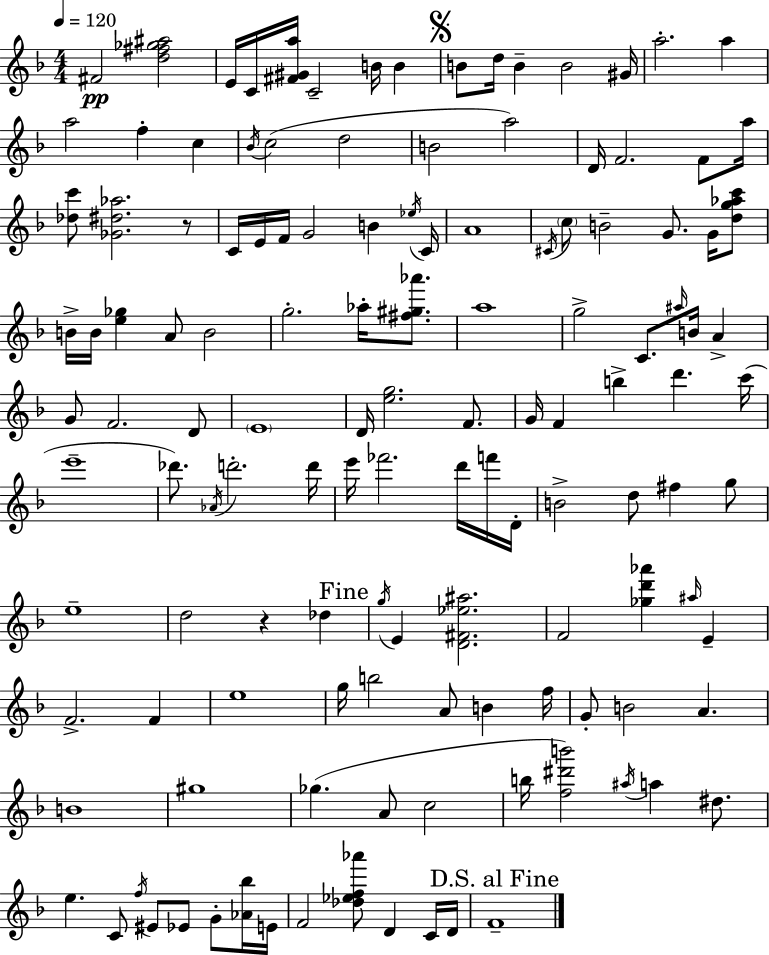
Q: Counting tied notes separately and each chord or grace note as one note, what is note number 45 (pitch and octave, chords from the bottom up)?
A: B4